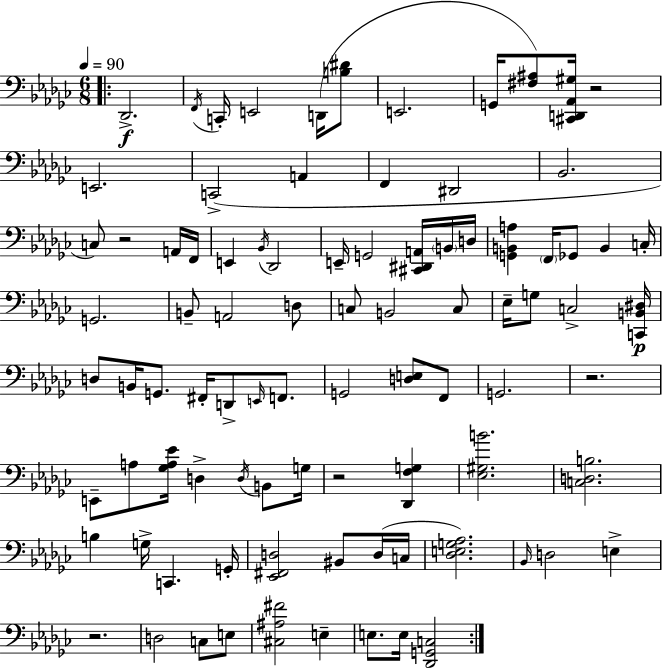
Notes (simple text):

Db2/h. {F2/s} C2/s E2/h D2/s [B3,D#4]/e E2/h. G2/s [F#3,A#3]/e [C#2,D2,Ab2,G#3]/s R/h E2/h. C2/h A2/q F2/q D#2/h Bb2/h. C3/e R/h A2/s F2/s E2/q {Bb2/s} Db2/h E2/s G2/h [C#2,D#2,A2]/s B2/s D3/s [G2,B2,A3]/q F2/s Gb2/e B2/q C3/s G2/h. B2/e A2/h D3/e C3/e B2/h C3/e Eb3/s G3/e C3/h [C2,B2,D#3]/s D3/e B2/s G2/e. F#2/s D2/e {E2/s} F2/e. G2/h [D3,E3]/e F2/e G2/h. R/h. E2/e A3/e [Gb3,A3,Eb4]/s D3/q {D3/s} B2/e G3/s R/h [Db2,F3,G3]/q [Eb3,G#3,B4]/h. [C3,D3,B3]/h. B3/q G3/s C2/q. G2/s [Eb2,F#2,D3]/h B#2/e D3/s C3/s [Db3,E3,G3,Ab3]/h. {Bb2/s} D3/h E3/q R/h. D3/h C3/e E3/e [C#3,A#3,F#4]/h E3/q E3/e. E3/s [Db2,G2,C3]/h